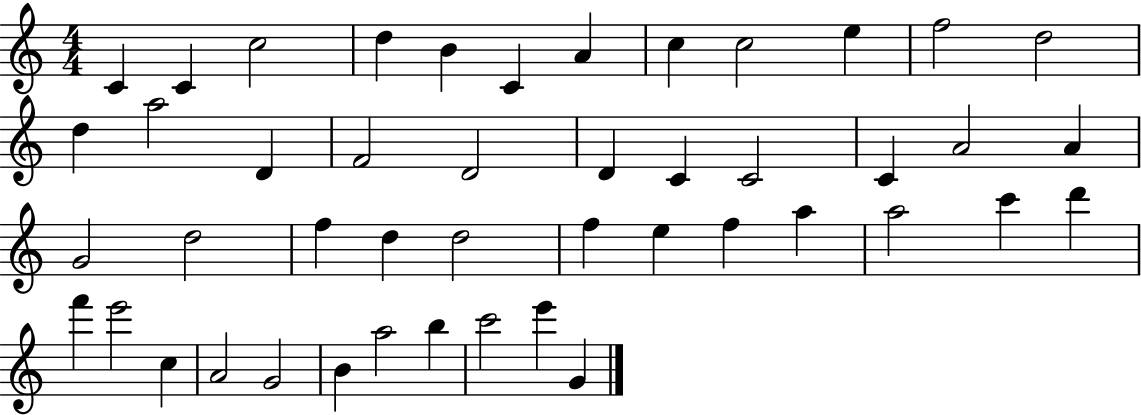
C4/q C4/q C5/h D5/q B4/q C4/q A4/q C5/q C5/h E5/q F5/h D5/h D5/q A5/h D4/q F4/h D4/h D4/q C4/q C4/h C4/q A4/h A4/q G4/h D5/h F5/q D5/q D5/h F5/q E5/q F5/q A5/q A5/h C6/q D6/q F6/q E6/h C5/q A4/h G4/h B4/q A5/h B5/q C6/h E6/q G4/q